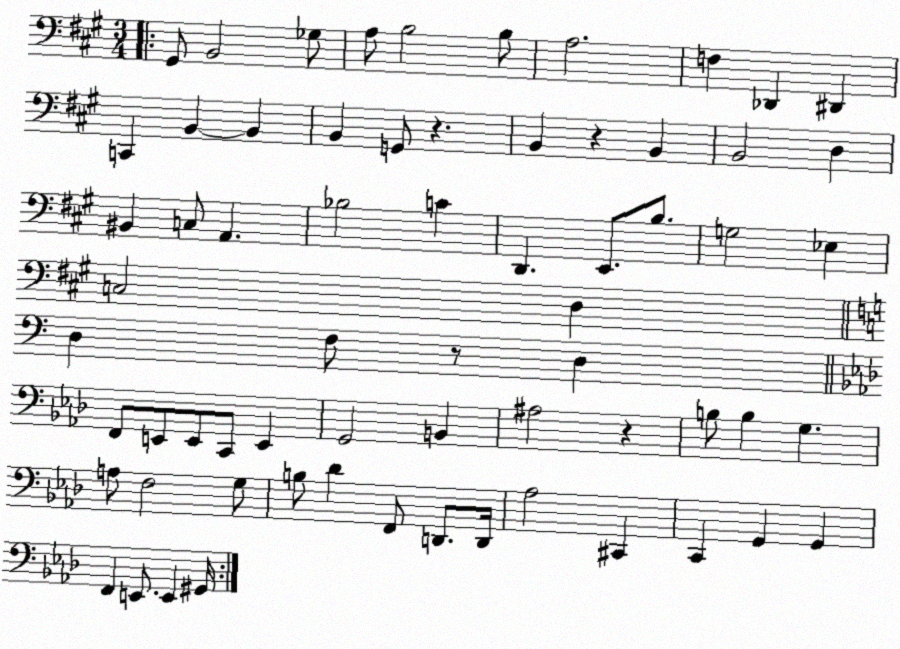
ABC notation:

X:1
T:
M:3/4
L:1/8
K:A clef=bass
|: G,, B,,4 _G, | A, B,4 B, | A,6 | =F,2 _D,,2 ^D,,2 |
=C,,2 B,,2- B,,2 | B,,2 =G,, z3 | B,,2 z2 B,,2 | B,,4 D,2 |
^B,,2 =C, A,,3 | _B,4 =C2 | D,,3 E,,3/2 B,3/2 | =G,4 _E,2 |
=C,4 D,2 ||
K:Am clef=bass
D,2 F, z D,2 ||
K:Ab clef=bass
F,, =E,, =E,, C,, =E,,2 | G,,4 =B,,2 | ^A,4 z2 | =B, =B,2 G,3 |
=A, F,4 G, | =B, D2 F,, =D,,3/2 =D,,/2 | A,4 ^C,,2 | C,,2 G,,2 G,,2 |
F,,2 =E,,3/2 =E,,2 ^G,,/2 :|